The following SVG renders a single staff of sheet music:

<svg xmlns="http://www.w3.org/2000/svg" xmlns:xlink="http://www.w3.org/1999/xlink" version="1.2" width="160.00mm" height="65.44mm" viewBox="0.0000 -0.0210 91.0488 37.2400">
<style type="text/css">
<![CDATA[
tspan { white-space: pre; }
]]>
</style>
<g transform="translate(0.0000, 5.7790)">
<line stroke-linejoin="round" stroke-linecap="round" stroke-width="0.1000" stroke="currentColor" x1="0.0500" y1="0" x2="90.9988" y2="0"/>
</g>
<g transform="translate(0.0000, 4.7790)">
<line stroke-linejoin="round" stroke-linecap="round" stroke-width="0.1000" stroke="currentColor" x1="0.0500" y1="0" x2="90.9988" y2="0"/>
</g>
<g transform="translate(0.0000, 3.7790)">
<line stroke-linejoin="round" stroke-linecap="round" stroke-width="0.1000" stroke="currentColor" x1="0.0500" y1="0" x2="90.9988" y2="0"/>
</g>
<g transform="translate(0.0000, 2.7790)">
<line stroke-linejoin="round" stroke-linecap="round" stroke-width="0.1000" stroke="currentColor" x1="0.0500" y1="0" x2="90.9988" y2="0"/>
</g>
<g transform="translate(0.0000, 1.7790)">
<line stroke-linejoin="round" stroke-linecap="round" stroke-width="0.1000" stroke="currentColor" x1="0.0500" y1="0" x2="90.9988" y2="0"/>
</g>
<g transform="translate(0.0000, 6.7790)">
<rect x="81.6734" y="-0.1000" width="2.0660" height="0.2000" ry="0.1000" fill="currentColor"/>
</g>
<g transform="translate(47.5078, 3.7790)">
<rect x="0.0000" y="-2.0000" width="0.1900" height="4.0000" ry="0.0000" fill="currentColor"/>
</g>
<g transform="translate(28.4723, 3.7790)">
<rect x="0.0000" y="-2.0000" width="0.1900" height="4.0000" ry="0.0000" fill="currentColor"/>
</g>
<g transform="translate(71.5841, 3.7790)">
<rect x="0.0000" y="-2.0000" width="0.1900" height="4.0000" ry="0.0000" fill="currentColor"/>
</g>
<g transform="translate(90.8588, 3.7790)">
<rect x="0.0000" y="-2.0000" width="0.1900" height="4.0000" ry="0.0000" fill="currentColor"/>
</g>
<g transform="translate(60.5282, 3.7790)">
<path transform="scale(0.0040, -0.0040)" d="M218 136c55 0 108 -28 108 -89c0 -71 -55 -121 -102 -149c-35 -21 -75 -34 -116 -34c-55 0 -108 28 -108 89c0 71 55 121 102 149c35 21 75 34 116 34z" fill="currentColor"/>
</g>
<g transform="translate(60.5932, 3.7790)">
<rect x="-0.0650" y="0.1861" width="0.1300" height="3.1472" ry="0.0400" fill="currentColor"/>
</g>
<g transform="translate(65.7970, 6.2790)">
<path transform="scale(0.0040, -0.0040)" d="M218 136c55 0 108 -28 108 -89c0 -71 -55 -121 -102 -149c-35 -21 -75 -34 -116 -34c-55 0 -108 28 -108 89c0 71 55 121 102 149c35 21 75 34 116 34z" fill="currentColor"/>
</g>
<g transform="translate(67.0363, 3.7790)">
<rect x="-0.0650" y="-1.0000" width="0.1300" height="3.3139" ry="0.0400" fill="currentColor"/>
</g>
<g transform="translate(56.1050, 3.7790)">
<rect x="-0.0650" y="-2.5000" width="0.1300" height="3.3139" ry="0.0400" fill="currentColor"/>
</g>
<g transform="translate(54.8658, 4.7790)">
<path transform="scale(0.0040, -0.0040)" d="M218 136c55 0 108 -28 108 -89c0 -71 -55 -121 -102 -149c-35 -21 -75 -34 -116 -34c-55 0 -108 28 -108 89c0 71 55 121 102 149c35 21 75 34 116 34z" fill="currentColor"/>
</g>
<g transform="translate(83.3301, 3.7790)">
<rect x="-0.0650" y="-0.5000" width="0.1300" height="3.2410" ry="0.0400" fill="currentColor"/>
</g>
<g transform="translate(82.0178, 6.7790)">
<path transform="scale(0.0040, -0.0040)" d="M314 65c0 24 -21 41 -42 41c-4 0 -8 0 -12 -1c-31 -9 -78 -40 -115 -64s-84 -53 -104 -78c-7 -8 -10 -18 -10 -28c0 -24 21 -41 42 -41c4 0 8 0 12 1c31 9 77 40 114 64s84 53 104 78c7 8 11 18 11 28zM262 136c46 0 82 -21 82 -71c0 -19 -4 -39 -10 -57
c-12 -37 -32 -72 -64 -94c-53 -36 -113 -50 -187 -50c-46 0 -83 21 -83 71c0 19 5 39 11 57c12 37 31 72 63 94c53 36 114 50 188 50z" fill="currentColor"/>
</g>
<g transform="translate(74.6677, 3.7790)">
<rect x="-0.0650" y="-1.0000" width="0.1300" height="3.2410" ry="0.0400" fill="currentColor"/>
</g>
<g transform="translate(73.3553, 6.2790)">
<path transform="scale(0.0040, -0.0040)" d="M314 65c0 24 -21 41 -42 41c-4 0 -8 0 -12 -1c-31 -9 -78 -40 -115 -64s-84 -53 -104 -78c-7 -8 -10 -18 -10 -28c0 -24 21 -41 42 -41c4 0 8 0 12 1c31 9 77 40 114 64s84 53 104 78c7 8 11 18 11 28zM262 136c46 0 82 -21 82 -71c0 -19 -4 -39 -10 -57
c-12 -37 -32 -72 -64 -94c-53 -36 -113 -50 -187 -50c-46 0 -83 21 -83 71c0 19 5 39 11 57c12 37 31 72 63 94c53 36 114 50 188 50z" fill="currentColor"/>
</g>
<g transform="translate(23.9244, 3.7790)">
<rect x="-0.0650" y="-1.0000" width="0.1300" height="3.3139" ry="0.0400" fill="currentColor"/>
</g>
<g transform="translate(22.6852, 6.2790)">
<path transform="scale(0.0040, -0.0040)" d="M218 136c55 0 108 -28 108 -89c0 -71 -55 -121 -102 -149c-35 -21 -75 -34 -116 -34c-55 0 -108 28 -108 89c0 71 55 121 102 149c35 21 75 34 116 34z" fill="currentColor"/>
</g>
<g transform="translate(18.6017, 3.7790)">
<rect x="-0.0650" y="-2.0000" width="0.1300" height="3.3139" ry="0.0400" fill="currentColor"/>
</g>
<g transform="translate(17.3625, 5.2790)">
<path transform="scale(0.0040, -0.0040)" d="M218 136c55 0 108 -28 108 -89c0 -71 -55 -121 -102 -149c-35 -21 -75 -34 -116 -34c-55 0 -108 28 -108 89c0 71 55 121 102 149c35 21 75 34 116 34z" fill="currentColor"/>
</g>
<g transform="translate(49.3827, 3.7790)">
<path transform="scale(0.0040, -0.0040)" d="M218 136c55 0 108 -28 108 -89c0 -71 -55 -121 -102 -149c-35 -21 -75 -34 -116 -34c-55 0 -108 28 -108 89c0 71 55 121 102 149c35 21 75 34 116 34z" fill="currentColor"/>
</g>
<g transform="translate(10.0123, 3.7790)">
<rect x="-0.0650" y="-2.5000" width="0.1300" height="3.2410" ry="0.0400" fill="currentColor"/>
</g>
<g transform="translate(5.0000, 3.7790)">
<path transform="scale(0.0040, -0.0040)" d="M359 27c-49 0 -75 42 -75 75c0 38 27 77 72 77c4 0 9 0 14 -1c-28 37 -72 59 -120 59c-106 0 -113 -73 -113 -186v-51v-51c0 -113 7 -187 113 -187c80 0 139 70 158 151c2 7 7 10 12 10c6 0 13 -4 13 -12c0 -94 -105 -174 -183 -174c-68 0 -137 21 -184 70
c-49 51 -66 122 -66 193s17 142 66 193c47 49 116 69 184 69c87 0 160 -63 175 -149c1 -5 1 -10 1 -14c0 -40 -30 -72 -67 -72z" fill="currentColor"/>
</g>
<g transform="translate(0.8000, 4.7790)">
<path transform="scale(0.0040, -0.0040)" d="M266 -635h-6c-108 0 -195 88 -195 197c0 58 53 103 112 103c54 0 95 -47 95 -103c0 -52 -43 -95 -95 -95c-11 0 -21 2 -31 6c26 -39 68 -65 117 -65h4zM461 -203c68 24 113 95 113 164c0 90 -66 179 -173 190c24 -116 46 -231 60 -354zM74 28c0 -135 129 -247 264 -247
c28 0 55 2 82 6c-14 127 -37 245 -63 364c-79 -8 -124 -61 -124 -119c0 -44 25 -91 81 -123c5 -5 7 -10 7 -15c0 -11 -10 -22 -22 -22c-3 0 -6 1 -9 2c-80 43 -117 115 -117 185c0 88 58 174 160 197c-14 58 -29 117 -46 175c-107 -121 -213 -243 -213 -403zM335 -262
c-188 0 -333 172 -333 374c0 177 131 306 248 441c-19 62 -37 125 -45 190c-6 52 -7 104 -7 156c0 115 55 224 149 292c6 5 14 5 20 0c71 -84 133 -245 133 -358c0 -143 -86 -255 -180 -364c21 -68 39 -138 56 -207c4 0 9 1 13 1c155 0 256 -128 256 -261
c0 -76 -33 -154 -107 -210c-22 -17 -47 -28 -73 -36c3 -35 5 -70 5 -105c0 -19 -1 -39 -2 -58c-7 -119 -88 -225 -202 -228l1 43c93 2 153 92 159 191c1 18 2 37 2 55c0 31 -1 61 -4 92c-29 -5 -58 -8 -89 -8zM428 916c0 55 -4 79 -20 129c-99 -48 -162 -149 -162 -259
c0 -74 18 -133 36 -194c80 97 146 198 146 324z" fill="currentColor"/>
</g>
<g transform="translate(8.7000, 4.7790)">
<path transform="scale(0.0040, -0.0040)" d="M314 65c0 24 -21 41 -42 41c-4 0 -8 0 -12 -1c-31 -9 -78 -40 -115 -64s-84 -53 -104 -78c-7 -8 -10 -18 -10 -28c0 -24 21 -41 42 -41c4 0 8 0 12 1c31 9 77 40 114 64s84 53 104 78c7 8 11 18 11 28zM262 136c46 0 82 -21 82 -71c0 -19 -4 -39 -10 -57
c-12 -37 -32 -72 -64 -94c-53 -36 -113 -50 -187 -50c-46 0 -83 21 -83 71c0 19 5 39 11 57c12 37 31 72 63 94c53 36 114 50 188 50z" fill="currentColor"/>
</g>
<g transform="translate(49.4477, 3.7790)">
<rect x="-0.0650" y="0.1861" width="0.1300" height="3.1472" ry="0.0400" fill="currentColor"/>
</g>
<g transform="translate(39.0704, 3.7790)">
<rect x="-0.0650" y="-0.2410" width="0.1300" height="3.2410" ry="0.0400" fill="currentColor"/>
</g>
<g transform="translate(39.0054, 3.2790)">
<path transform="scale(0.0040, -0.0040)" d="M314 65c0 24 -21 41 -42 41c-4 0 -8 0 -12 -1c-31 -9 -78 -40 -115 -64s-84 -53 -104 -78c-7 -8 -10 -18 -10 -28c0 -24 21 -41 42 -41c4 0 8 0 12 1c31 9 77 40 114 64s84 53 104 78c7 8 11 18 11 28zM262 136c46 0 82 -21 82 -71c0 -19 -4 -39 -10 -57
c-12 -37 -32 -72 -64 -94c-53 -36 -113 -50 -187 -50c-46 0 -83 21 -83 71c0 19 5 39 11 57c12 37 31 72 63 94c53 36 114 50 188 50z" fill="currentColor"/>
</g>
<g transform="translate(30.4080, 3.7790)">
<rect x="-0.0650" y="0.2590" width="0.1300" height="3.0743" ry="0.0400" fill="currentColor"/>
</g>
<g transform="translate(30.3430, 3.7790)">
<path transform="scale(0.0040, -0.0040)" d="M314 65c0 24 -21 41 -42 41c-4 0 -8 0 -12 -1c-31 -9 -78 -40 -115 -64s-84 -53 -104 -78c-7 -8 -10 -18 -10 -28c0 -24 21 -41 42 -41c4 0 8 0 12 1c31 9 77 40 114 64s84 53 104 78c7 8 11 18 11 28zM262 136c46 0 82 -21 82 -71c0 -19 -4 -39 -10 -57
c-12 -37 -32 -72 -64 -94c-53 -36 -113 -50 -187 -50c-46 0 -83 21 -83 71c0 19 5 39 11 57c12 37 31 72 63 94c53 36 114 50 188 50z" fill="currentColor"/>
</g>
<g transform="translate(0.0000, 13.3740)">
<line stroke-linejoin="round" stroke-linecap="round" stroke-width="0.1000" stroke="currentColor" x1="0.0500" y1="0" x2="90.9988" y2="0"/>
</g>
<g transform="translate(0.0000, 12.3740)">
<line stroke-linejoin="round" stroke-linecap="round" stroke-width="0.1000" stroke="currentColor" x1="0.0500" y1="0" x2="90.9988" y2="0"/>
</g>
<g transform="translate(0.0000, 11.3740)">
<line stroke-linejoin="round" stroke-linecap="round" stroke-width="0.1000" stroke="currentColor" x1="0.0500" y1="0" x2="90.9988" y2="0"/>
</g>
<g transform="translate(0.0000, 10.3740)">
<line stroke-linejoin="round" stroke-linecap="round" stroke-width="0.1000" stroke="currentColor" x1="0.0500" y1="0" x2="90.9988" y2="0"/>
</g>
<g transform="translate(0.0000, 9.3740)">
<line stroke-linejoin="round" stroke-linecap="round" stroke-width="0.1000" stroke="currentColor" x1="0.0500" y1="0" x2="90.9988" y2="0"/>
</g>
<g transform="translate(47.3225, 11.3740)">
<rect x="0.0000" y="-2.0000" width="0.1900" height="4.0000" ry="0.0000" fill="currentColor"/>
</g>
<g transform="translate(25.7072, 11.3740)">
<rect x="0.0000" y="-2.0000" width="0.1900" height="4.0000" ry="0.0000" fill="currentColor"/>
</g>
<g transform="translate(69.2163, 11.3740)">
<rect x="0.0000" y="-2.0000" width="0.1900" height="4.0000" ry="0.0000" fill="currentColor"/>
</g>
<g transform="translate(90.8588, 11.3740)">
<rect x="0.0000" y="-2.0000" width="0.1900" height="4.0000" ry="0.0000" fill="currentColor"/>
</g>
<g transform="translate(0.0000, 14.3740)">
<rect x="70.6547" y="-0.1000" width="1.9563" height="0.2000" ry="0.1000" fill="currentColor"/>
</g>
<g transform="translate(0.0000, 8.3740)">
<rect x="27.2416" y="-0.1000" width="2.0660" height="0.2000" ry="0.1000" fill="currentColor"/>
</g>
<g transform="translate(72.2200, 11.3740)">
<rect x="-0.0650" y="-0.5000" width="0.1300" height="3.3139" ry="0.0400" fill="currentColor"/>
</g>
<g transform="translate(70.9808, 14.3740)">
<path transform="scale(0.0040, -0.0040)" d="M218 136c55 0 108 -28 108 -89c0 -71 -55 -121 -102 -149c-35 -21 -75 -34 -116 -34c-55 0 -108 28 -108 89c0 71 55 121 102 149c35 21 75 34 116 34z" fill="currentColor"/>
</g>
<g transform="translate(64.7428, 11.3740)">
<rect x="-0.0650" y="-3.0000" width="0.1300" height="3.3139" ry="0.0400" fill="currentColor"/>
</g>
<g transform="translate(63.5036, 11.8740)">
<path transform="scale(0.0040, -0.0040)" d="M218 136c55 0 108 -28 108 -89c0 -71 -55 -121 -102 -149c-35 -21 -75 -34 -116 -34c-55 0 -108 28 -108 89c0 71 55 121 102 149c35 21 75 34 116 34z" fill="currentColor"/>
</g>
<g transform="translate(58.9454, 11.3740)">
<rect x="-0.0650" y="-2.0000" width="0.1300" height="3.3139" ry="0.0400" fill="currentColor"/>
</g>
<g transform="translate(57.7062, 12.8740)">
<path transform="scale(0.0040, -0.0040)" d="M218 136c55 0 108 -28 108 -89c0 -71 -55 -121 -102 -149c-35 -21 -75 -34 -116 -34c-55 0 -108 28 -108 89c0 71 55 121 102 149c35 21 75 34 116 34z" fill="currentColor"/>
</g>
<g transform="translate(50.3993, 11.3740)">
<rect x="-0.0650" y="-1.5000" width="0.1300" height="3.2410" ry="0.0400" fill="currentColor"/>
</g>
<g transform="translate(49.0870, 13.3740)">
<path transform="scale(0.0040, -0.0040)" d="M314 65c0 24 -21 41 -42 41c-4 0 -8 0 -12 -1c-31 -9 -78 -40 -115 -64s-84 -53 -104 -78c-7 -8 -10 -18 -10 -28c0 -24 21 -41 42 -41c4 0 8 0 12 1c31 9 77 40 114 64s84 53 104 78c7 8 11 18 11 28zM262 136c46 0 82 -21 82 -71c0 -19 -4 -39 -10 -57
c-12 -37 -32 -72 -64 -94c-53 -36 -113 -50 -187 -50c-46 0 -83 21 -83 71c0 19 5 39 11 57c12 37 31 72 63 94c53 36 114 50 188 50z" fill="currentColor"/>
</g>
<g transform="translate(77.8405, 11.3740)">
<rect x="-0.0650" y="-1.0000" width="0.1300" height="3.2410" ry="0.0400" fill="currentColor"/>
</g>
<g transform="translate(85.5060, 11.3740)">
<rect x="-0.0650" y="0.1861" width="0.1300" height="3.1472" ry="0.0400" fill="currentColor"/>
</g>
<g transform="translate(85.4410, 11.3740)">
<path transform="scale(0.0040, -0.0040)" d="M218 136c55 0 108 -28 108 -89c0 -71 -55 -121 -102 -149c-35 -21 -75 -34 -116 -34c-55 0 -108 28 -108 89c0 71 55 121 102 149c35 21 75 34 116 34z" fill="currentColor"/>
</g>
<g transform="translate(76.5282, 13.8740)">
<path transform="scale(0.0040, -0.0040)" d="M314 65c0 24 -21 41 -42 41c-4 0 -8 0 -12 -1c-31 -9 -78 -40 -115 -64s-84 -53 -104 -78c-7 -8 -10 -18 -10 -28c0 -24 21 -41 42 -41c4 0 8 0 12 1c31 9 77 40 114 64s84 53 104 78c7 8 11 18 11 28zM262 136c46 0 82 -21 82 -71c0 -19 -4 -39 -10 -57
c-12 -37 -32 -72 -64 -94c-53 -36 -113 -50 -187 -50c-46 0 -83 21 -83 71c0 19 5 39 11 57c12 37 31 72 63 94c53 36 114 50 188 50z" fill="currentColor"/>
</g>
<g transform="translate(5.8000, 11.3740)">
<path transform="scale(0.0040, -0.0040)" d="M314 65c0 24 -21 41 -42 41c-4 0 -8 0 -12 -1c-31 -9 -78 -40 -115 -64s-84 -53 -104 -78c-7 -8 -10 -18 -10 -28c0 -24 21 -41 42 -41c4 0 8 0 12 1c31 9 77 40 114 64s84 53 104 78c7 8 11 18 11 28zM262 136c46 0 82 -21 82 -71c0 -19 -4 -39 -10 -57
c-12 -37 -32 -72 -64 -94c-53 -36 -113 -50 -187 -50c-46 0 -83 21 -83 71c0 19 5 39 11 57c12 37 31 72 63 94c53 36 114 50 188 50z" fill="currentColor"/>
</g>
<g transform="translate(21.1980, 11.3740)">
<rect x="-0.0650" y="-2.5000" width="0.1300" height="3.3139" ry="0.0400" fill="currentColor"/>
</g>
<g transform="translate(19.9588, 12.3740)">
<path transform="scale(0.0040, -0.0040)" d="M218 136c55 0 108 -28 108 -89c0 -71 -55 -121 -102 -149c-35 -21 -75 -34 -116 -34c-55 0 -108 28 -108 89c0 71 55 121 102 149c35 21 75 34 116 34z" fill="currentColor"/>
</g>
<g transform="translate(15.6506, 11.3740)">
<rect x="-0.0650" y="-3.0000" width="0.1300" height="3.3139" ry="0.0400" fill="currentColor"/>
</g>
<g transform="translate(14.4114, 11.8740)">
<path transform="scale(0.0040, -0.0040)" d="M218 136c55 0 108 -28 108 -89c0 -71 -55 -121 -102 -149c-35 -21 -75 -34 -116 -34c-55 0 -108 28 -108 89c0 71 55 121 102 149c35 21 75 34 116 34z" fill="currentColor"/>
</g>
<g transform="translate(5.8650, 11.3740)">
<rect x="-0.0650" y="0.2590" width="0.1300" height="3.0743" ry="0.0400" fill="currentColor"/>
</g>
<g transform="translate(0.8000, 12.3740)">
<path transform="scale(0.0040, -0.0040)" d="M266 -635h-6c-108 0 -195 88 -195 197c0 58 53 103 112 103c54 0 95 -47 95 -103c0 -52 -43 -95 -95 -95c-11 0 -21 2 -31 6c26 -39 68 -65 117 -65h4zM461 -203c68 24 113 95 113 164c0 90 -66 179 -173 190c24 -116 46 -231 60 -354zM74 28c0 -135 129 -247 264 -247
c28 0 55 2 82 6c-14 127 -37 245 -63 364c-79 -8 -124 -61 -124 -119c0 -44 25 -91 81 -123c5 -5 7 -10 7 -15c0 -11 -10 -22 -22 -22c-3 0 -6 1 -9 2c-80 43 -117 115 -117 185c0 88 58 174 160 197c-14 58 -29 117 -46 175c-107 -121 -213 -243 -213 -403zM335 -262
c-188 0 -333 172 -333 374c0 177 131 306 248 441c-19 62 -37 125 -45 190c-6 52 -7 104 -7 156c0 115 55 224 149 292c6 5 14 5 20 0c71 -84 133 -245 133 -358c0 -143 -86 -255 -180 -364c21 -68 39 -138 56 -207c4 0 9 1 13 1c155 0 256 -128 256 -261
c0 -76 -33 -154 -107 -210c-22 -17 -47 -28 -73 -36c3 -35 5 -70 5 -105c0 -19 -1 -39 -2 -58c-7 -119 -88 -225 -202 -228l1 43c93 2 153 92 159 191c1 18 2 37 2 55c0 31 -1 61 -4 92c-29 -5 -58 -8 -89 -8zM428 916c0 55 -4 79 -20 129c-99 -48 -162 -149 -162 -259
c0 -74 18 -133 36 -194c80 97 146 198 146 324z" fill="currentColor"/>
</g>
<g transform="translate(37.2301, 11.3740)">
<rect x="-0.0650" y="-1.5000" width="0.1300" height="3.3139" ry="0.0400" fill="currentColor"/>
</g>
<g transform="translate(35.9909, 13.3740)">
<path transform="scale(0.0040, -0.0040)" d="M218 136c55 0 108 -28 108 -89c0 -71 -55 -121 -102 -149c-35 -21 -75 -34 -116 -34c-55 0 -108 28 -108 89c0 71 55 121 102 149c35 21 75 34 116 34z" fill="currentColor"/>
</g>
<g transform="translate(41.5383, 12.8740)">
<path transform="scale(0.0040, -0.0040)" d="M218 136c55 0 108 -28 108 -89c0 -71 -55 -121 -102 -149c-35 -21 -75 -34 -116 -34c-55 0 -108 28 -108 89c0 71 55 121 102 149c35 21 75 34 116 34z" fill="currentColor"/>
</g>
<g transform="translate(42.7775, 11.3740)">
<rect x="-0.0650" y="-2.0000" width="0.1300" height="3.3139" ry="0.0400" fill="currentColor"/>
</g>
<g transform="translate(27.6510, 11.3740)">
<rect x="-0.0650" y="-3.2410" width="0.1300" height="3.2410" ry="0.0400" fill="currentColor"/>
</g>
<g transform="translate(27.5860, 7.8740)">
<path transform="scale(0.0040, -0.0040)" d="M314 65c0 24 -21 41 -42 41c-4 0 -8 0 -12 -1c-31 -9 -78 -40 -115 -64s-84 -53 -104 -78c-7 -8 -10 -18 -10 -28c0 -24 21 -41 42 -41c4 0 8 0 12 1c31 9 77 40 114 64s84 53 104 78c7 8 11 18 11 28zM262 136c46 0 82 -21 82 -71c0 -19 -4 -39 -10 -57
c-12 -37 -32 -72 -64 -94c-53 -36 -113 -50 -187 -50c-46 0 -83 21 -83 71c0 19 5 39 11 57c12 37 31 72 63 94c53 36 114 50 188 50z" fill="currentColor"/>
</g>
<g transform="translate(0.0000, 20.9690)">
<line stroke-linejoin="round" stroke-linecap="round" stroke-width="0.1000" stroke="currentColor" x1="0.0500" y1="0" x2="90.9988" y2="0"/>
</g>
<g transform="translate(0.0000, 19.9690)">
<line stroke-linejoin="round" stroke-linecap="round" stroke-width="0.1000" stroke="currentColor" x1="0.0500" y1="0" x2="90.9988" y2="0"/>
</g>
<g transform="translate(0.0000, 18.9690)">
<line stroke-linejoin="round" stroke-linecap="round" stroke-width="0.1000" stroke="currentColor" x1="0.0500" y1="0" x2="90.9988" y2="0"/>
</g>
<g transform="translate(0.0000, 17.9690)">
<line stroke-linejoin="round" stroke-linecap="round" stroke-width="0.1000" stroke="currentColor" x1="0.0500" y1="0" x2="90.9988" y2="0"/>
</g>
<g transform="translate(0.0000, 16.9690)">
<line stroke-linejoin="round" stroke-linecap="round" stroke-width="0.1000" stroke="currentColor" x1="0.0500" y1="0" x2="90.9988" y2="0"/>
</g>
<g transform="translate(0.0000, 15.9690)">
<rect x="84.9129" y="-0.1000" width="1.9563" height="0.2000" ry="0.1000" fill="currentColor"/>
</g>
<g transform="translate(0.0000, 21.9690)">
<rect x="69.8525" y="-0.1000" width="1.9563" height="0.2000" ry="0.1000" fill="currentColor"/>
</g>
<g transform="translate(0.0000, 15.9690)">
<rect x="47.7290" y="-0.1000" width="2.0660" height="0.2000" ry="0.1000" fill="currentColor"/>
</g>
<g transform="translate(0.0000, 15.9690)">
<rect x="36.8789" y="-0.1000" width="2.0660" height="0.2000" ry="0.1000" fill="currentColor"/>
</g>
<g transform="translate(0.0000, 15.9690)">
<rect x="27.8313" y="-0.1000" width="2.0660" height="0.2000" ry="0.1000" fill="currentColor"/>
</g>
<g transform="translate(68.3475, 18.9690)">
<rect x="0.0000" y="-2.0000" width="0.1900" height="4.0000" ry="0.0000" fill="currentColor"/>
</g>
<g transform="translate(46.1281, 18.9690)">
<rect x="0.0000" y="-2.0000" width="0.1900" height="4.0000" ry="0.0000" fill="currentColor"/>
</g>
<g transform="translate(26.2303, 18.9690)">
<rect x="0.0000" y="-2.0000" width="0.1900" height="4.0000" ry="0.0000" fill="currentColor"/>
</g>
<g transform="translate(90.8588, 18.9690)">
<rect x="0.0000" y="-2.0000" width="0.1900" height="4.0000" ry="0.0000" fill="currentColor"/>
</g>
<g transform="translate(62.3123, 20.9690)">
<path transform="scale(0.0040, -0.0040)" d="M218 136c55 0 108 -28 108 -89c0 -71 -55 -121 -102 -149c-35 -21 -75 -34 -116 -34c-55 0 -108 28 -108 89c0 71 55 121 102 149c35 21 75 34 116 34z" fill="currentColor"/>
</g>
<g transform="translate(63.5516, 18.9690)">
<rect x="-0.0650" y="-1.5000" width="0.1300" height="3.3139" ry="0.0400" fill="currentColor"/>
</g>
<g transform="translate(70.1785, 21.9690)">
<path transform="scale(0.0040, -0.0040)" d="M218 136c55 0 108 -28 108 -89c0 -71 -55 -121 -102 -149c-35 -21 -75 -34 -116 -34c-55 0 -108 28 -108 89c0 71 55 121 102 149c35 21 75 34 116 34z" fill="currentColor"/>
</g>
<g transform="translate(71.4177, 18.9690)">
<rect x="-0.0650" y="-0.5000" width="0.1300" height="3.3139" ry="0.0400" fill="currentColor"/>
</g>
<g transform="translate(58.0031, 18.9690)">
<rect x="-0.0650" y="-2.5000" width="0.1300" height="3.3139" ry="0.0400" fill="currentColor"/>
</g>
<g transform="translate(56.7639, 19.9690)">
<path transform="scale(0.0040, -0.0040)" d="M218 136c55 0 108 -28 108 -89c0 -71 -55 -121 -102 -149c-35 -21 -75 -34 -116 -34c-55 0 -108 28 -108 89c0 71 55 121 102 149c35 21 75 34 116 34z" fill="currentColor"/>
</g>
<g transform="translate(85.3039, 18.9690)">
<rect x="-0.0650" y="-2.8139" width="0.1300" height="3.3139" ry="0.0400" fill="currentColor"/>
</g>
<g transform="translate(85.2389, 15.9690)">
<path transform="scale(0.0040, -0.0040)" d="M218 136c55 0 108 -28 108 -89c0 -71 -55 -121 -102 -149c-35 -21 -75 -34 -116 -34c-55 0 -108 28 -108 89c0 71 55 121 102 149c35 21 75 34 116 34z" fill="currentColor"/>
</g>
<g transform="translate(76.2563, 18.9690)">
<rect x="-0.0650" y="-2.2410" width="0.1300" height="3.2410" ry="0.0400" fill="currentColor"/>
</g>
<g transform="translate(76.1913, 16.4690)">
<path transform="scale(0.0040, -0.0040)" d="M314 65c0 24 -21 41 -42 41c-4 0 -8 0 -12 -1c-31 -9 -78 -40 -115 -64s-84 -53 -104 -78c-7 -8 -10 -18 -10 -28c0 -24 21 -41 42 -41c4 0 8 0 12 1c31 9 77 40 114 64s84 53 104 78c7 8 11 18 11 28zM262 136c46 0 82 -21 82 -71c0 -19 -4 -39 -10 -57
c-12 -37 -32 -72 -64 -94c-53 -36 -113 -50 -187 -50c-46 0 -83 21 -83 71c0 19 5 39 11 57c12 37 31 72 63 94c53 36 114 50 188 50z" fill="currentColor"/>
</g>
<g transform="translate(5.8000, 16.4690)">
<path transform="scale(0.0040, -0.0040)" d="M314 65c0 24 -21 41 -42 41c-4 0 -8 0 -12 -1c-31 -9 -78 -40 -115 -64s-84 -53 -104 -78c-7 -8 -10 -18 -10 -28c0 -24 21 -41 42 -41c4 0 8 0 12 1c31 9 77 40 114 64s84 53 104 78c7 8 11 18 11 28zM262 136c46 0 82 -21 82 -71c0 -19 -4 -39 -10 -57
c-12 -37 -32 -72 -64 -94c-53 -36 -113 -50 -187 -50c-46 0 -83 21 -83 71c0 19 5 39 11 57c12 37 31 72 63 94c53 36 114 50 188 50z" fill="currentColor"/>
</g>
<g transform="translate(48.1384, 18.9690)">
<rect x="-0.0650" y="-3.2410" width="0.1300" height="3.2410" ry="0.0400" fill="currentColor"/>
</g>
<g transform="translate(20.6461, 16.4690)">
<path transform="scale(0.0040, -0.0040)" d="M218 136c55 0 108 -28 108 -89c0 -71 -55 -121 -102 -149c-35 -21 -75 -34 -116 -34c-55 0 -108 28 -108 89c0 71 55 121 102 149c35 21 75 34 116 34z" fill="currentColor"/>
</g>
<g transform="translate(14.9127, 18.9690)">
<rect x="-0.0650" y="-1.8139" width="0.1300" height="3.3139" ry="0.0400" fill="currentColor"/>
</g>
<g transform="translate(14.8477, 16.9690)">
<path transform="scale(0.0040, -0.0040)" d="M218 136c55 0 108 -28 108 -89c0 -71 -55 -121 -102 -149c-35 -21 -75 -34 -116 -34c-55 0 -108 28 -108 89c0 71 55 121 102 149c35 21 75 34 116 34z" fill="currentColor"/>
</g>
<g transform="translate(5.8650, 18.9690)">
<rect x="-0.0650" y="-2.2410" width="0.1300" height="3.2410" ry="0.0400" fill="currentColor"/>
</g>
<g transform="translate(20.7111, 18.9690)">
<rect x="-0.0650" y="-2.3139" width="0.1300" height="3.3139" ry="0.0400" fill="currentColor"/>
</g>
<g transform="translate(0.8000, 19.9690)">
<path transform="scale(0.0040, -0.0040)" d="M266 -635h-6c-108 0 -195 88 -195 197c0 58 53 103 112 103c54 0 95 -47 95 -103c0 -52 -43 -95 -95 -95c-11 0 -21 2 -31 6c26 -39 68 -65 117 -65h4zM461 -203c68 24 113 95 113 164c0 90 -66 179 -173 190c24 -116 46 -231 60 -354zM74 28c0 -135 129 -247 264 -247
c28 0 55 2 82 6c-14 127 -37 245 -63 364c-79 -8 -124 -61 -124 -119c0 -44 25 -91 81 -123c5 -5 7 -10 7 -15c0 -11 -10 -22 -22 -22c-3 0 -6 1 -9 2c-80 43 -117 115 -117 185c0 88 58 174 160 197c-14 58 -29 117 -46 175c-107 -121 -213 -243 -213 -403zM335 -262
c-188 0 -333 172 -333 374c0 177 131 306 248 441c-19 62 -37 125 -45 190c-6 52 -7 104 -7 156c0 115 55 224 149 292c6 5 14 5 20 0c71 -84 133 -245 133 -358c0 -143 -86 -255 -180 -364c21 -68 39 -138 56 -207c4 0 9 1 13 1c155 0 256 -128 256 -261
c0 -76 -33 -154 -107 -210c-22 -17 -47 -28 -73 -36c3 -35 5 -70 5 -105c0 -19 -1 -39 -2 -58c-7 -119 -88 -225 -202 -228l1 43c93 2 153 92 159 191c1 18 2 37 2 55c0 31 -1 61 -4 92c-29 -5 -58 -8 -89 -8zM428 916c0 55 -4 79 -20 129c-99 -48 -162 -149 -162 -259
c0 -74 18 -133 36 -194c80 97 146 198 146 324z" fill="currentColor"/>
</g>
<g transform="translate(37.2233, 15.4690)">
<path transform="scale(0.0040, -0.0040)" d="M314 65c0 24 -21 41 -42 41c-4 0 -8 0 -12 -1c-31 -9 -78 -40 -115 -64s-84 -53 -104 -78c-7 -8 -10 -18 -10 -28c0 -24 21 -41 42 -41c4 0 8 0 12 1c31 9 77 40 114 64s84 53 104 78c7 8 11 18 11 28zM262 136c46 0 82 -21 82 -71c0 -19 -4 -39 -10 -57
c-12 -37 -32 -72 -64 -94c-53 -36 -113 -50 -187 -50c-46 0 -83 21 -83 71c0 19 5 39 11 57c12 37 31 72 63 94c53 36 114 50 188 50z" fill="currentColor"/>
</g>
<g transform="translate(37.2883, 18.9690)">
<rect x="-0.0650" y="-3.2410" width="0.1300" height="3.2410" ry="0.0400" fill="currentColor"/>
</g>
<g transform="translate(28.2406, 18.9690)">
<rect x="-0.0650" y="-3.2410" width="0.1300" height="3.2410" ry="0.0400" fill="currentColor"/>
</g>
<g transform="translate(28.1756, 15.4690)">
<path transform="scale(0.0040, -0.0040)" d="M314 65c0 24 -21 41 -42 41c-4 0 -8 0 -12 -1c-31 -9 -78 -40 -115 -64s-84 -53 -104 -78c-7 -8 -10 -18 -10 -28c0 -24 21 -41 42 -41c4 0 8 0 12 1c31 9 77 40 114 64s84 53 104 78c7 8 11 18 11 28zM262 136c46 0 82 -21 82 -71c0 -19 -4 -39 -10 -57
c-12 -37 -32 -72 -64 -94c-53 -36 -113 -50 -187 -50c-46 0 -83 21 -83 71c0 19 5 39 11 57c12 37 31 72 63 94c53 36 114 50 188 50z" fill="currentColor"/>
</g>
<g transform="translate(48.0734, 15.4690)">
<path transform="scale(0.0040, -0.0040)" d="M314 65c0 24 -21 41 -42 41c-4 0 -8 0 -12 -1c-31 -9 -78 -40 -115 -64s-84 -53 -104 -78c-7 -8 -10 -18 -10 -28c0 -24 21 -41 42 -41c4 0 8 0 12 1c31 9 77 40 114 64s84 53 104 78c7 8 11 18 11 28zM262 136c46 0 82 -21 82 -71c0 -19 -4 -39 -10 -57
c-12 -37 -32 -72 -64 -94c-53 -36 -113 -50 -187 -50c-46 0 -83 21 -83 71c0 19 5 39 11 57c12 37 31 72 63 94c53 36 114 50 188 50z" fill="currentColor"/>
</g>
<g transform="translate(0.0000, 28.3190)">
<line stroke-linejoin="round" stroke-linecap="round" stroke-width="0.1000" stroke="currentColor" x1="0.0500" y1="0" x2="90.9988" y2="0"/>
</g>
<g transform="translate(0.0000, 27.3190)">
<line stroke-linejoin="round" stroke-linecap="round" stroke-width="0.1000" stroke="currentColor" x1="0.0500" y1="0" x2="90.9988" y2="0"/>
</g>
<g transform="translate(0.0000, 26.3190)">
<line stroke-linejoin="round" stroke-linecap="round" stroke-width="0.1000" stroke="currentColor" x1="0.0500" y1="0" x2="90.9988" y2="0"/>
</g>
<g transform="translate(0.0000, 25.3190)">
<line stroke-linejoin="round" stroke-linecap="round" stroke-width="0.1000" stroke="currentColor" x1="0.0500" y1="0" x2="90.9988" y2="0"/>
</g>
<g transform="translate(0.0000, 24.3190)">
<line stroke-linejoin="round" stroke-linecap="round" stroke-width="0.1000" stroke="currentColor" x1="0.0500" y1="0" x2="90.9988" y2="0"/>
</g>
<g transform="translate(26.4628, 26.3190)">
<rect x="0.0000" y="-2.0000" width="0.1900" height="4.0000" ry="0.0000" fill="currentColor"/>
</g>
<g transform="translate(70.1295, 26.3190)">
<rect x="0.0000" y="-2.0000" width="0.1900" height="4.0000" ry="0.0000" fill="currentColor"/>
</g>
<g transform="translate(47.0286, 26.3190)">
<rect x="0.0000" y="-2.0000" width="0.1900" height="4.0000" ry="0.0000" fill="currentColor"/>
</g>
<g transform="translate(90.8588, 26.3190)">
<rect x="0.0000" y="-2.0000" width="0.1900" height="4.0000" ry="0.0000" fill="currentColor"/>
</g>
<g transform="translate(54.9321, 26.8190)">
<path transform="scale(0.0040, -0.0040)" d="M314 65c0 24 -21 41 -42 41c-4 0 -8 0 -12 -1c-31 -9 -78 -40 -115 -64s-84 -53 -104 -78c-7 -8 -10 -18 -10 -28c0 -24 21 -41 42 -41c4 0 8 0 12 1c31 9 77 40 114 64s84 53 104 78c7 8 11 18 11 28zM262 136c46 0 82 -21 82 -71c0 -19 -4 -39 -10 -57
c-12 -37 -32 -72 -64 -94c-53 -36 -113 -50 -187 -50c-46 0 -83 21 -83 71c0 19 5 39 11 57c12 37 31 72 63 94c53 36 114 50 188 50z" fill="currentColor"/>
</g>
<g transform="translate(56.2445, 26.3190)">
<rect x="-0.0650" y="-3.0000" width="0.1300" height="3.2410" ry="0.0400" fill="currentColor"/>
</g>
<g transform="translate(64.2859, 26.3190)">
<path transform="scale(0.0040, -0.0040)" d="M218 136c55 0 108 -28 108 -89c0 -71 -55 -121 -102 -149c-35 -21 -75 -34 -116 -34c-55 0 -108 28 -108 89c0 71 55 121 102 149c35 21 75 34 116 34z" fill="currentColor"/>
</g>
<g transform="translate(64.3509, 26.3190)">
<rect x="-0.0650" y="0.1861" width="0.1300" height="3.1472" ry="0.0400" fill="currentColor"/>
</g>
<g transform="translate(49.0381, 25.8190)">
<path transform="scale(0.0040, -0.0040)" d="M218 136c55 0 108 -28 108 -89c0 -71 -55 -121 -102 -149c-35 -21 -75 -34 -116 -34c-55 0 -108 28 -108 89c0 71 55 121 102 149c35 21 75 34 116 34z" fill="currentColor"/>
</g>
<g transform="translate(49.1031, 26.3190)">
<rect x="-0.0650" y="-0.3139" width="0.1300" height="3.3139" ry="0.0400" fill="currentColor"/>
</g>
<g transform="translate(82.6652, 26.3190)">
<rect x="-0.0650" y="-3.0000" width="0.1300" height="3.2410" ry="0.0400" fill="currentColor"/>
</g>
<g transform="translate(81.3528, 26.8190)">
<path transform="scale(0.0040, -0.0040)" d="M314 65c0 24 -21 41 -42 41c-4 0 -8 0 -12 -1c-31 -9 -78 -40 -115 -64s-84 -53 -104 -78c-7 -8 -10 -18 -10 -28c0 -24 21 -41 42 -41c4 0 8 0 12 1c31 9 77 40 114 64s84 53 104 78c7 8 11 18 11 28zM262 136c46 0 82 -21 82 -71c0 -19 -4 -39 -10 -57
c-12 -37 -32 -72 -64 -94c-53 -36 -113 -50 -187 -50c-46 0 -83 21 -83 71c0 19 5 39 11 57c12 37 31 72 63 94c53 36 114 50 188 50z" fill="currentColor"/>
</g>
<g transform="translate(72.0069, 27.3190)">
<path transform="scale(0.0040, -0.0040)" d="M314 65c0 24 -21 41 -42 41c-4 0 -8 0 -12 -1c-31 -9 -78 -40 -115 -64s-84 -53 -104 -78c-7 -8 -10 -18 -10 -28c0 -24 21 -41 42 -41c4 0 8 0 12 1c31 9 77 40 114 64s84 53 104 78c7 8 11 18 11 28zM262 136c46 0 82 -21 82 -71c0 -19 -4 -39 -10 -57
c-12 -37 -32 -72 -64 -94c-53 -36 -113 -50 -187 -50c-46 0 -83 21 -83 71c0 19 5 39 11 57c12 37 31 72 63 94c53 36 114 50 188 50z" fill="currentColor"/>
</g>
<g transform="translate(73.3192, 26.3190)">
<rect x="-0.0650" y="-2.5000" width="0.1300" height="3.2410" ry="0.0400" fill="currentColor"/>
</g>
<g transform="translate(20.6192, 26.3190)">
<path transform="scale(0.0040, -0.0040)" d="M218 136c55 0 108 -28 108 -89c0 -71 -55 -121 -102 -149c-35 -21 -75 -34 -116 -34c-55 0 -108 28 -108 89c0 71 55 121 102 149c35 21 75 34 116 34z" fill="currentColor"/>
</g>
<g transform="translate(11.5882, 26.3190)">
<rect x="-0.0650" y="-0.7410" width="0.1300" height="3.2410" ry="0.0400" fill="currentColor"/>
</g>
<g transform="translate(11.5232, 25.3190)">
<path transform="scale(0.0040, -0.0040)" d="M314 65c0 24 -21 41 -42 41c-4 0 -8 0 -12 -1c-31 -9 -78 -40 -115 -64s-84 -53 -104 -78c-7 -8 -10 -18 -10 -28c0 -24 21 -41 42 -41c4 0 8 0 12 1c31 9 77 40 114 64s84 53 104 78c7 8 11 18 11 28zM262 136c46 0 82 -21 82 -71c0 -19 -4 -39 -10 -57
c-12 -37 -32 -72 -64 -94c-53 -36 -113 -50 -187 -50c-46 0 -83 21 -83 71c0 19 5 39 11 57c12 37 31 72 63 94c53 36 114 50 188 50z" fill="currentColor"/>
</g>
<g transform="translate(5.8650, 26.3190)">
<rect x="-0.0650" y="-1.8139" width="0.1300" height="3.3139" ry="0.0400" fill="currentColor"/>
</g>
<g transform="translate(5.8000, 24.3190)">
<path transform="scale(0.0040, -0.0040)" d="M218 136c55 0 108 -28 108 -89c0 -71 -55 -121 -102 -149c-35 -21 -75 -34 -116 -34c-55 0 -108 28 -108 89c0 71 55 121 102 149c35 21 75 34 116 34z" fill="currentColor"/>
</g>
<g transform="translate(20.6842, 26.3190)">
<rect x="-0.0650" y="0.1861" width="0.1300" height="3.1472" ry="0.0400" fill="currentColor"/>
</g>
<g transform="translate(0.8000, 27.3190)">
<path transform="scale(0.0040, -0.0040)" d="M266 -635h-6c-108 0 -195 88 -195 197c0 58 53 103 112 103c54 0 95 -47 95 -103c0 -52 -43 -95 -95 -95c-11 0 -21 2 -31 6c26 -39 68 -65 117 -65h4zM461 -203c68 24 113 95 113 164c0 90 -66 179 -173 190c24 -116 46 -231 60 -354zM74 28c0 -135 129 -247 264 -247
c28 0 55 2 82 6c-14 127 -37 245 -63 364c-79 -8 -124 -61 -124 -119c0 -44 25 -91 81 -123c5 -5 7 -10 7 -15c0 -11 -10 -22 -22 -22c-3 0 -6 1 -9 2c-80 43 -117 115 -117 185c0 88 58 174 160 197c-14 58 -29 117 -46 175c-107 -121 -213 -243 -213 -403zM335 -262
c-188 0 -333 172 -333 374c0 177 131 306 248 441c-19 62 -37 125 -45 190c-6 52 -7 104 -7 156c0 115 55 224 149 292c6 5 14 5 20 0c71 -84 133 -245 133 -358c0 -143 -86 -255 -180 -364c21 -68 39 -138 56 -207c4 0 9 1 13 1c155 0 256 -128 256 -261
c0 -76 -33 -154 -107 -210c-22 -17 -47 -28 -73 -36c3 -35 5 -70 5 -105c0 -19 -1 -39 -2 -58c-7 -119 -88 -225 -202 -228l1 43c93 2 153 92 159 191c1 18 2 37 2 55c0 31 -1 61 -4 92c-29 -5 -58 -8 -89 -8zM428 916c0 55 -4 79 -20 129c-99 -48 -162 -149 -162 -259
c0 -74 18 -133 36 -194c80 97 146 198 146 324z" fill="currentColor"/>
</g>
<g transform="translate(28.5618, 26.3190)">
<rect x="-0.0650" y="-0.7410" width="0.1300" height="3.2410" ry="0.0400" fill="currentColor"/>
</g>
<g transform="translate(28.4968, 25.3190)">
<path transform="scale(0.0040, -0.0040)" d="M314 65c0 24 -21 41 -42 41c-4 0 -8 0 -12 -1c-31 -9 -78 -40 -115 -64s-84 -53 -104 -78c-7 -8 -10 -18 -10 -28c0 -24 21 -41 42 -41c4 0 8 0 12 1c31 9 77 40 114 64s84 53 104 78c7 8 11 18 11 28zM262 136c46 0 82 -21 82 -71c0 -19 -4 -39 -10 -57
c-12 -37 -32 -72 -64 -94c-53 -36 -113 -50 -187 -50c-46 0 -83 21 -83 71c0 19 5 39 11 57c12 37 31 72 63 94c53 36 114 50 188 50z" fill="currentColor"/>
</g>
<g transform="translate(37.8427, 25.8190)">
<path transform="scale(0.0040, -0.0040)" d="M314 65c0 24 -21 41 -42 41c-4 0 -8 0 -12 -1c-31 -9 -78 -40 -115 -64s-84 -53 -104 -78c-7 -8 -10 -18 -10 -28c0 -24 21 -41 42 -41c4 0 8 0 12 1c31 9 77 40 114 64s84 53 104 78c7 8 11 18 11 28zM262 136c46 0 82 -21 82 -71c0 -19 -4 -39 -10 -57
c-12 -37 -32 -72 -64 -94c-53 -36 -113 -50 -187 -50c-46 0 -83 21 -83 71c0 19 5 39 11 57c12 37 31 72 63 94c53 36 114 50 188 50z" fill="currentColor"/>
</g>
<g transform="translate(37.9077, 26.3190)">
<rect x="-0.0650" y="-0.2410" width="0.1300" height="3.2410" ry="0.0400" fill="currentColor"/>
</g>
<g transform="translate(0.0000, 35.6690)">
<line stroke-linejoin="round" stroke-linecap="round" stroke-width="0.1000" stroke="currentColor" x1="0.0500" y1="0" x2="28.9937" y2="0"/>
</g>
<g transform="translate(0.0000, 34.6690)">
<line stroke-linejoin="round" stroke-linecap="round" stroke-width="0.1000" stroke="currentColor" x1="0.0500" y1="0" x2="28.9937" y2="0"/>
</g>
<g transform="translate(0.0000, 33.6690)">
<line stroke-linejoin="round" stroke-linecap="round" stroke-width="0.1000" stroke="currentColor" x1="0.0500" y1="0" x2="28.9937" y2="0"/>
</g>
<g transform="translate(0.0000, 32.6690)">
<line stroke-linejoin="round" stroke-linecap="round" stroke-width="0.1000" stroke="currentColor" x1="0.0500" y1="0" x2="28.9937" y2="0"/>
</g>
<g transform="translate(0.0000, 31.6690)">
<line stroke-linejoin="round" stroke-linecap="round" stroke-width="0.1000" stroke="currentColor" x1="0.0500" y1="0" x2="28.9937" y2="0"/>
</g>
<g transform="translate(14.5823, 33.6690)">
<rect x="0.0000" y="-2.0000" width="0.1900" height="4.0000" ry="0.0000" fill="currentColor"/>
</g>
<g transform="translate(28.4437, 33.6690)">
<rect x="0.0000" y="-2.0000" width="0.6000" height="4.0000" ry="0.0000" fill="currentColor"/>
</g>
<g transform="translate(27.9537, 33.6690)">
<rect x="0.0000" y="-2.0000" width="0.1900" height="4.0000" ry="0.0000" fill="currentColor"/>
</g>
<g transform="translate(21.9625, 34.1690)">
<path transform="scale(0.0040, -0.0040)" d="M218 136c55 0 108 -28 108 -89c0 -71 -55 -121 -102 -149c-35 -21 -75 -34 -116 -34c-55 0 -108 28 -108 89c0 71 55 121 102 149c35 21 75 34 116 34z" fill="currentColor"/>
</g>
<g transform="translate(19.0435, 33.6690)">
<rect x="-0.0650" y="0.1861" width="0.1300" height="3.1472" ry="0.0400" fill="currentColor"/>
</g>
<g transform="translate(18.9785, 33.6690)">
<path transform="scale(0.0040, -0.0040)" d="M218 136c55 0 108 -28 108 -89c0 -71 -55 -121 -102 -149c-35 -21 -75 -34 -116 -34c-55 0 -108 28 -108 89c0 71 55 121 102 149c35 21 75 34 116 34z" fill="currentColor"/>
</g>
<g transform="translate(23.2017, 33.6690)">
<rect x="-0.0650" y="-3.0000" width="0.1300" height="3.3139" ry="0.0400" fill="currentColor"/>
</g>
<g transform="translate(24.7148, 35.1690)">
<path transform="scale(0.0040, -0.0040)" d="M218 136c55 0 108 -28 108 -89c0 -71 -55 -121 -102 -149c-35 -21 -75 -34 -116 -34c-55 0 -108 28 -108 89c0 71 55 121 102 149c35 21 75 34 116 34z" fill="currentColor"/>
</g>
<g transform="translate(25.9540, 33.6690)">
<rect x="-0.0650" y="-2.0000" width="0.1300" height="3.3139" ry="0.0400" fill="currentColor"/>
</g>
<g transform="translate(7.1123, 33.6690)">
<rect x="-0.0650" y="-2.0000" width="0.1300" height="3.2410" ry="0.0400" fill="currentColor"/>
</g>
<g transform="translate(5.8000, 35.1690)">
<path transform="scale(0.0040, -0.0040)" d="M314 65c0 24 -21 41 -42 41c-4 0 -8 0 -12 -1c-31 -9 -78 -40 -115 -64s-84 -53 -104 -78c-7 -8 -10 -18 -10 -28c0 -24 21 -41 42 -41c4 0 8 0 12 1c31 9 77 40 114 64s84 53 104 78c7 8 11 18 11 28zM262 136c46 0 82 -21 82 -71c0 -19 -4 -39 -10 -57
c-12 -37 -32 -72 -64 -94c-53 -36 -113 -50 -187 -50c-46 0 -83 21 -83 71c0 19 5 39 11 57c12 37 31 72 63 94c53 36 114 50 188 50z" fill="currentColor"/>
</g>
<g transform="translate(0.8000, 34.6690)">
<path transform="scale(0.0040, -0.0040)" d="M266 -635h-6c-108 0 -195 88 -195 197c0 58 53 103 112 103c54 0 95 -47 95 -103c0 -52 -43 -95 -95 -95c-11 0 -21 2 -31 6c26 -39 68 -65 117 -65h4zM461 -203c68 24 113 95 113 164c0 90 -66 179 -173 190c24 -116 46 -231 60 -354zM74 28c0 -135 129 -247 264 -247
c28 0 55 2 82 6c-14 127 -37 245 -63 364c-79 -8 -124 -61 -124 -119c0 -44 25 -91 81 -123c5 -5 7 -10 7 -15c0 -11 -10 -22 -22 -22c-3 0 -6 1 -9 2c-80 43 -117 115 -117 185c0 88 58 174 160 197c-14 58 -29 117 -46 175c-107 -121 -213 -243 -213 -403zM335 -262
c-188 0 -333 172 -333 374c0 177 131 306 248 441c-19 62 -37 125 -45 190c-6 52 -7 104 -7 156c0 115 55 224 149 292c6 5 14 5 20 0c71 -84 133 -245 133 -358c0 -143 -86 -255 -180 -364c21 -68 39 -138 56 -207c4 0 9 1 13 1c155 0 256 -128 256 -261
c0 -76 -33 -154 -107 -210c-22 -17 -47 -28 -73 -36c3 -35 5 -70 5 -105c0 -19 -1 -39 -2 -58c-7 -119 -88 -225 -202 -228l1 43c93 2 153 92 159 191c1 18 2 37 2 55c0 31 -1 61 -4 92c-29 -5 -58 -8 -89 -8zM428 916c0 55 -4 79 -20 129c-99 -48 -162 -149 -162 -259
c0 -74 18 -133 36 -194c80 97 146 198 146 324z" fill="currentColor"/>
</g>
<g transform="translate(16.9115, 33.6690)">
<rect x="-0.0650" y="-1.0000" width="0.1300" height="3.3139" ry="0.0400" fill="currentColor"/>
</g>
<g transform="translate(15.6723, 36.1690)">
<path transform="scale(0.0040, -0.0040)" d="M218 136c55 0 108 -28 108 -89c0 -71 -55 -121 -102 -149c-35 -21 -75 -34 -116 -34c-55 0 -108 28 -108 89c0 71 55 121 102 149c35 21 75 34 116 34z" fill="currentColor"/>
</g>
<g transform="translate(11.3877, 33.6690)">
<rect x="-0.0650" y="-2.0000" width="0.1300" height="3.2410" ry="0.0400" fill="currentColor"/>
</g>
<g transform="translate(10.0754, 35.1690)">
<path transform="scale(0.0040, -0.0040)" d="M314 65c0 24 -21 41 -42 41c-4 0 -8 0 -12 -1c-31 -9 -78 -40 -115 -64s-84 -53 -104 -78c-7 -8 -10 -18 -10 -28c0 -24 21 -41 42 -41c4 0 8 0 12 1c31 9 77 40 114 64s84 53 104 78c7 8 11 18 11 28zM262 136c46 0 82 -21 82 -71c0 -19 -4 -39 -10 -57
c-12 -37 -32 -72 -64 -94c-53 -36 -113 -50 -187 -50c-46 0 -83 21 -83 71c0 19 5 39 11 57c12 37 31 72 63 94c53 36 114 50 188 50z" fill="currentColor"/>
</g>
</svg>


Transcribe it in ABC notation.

X:1
T:
M:C
L:1/8
K:C
G4 F2 D2 | B4 c4 | B2 G2 B2 D2 | D4 C4 |
B4 A2 G2 | b4 E2 F2 | E4 F2 A2 | C2 D4 B2 |
g4 f2 g2 | b4 b4 | b4 G2 E2 | C2 g4 a2 |
f2 d4 B2 | d4 c4 | c2 A4 B2 | G4 A4 |
F4 F4 | D2 B2 A2 F2 |]